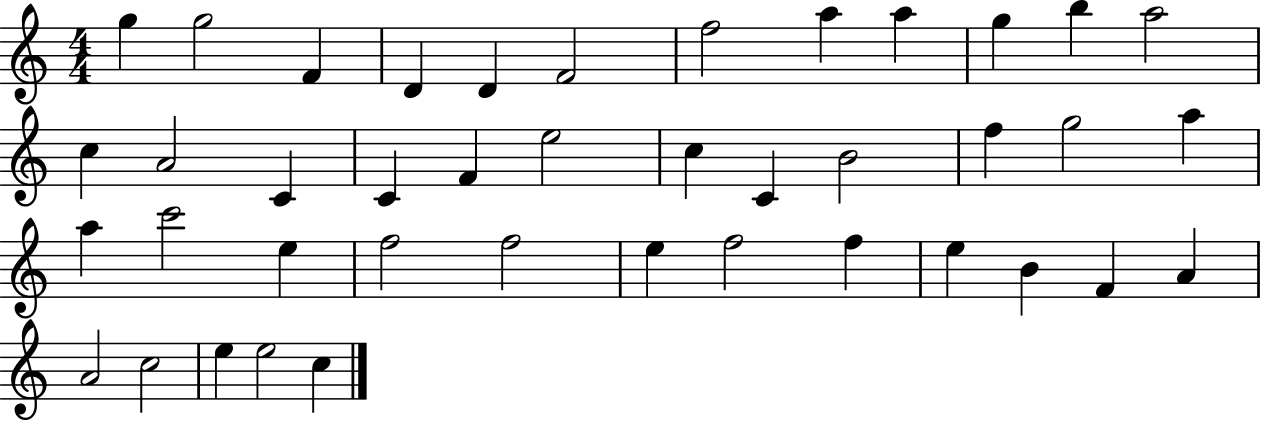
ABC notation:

X:1
T:
M:4/4
L:1/8
K:C
g2 g4 F2 | D2 D2 F4 | f4 a2 a2 | g2 b2 a4 |
c2 A4 C2 | C2 F2 e4 | c2 C2 B4 | f2 g4 a2 |
a2 c'4 e2 | f4 f4 | e2 f4 f2 | e2 B2 F2 A2 |
A4 c4 | e2 e4 c2 |]